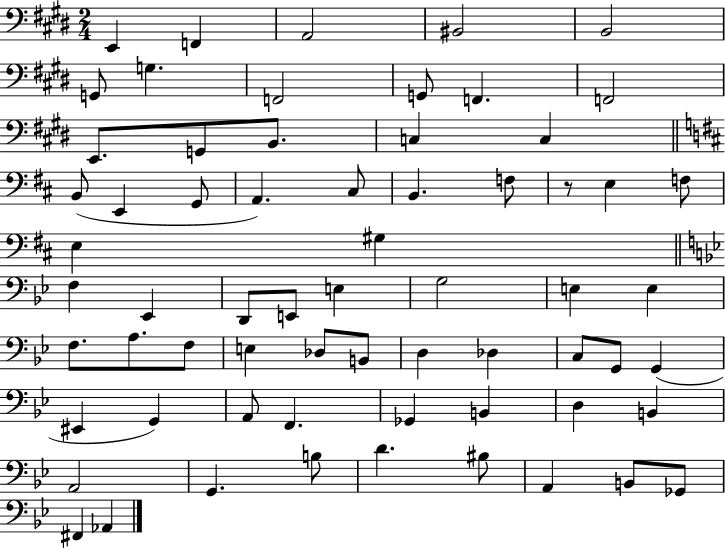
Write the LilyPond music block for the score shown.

{
  \clef bass
  \numericTimeSignature
  \time 2/4
  \key e \major
  e,4 f,4 | a,2 | bis,2 | b,2 | \break g,8 g4. | f,2 | g,8 f,4. | f,2 | \break e,8. g,8 b,8. | c4 c4 | \bar "||" \break \key d \major b,8( e,4 g,8 | a,4.) cis8 | b,4. f8 | r8 e4 f8 | \break e4 gis4 | \bar "||" \break \key bes \major f4 ees,4 | d,8 e,8 e4 | g2 | e4 e4 | \break f8. a8. f8 | e4 des8 b,8 | d4 des4 | c8 g,8 g,4( | \break eis,4 g,4) | a,8 f,4. | ges,4 b,4 | d4 b,4 | \break a,2 | g,4. b8 | d'4. bis8 | a,4 b,8 ges,8 | \break fis,4 aes,4 | \bar "|."
}